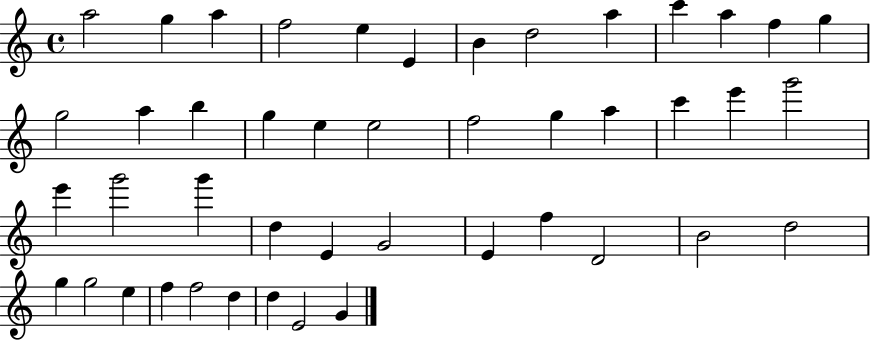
{
  \clef treble
  \time 4/4
  \defaultTimeSignature
  \key c \major
  a''2 g''4 a''4 | f''2 e''4 e'4 | b'4 d''2 a''4 | c'''4 a''4 f''4 g''4 | \break g''2 a''4 b''4 | g''4 e''4 e''2 | f''2 g''4 a''4 | c'''4 e'''4 g'''2 | \break e'''4 g'''2 g'''4 | d''4 e'4 g'2 | e'4 f''4 d'2 | b'2 d''2 | \break g''4 g''2 e''4 | f''4 f''2 d''4 | d''4 e'2 g'4 | \bar "|."
}